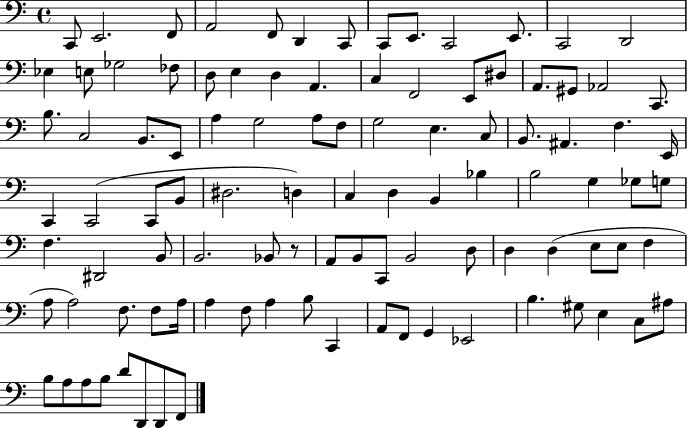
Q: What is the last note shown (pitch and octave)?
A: F2